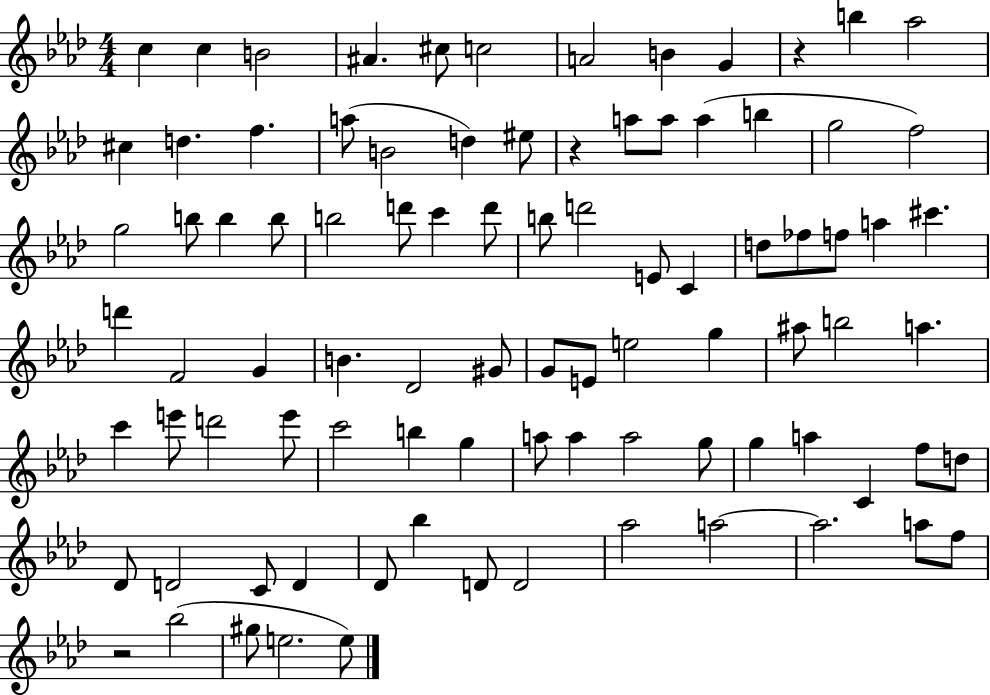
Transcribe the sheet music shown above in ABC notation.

X:1
T:
M:4/4
L:1/8
K:Ab
c2 c2 =B4 | ^A3 ^c =c4 | =A4 =B2 G2 | z2 =b2 a4 |
^c2 =d3 f3 | (=a =B4 =d2) ^e | z2 =a =a (=a2 =b2 | g4 f4) |
g4 =b =b2 =b | =b4 =d' c'2 =d' | =b =d'4 =E C2 | =d _f =f =a2 ^c'3 |
=d'2 F4 G2 | =B3 D4 ^G | G =E =e4 g2 | ^a =b4 =a3 |
c'2 =e' =d'4 =e' | c'4 =b2 g2 | =a =a2 =a4 g | g2 =a2 C2 f =d |
D =D4 C =D2 | D b2 =D =D4 | a4 =a4- | =a6 =a f |
z4 (b4 | ^g =e6 =e) |]